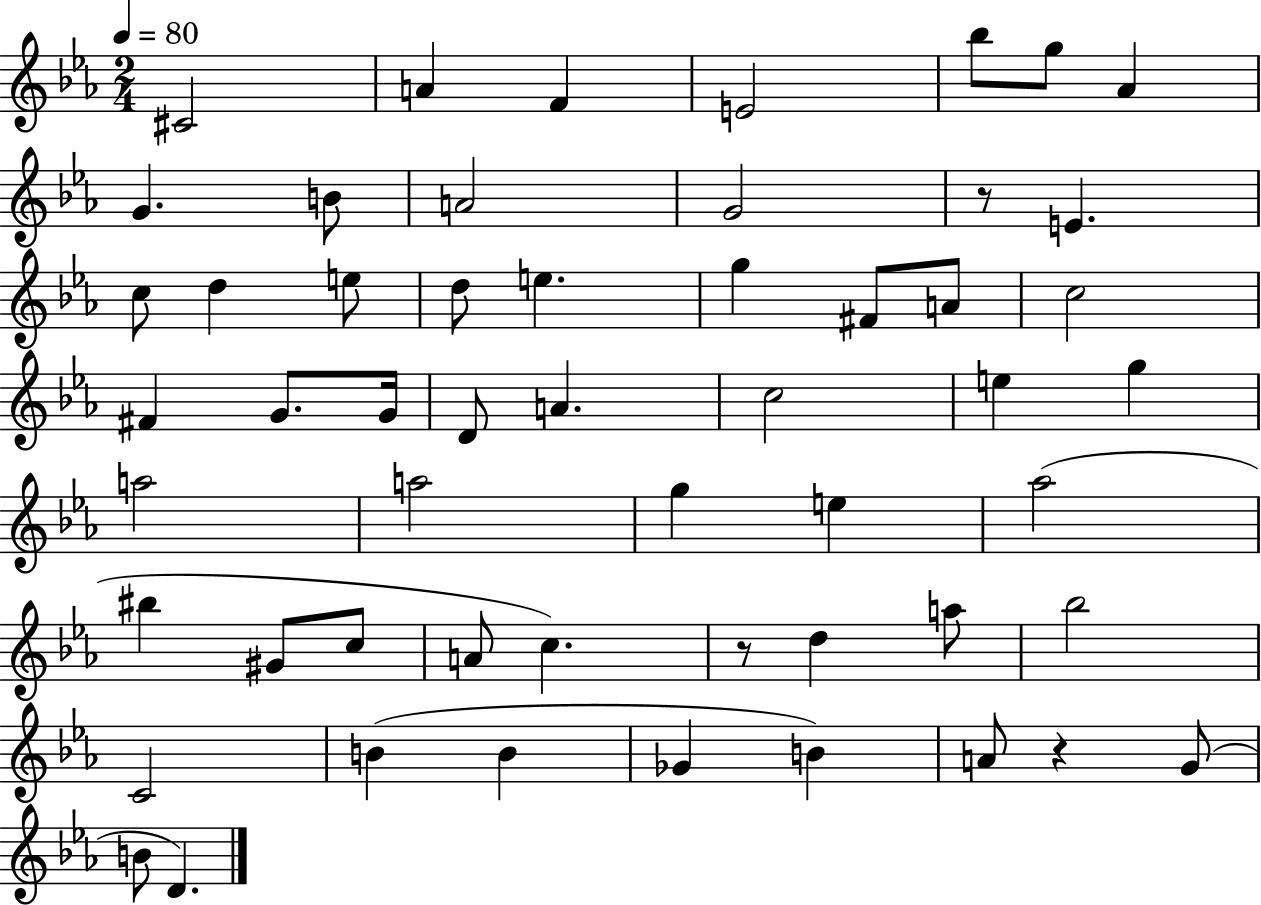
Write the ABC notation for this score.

X:1
T:
M:2/4
L:1/8
Q:1/4=80
K:Eb
^C4 | =A2 F2 | =E4 | b g A2 |
G3 =B | =A4 | G4 | z =E3 |
c d2 =e | d =e3 | g2 ^F =A | c4 |
^F2 G3/2 G/2 | D =A3 | c4 | =e2 g2 |
=a4 | =a4 | g2 =e2 | (a4 |
^b2 ^G c | =A c3) | z d2 =a | b4 |
C4 | (=B2 =B2 | _G2 =B2) | =A z2 (G |
=B D3) |]